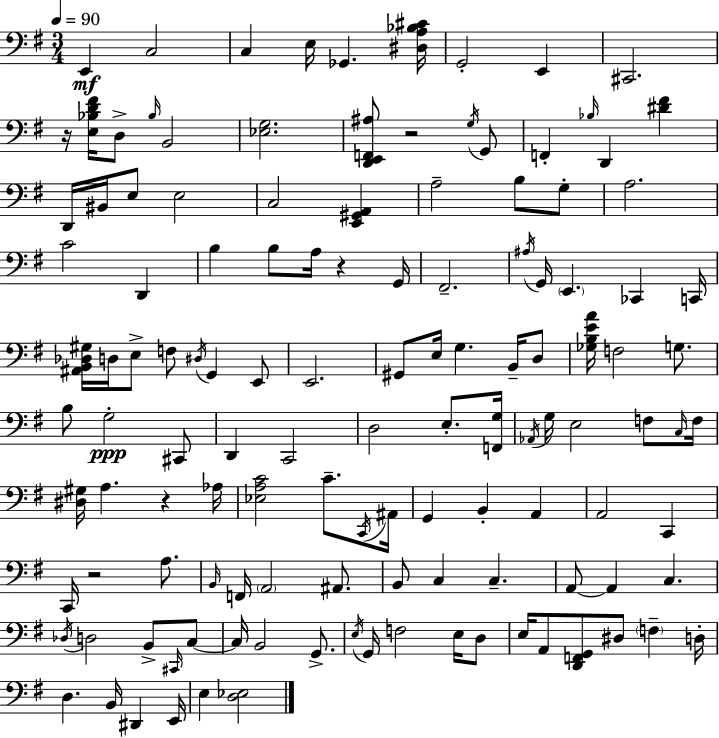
E2/q C3/h C3/q E3/s Gb2/q. [D#3,A3,Bb3,C#4]/s G2/h E2/q C#2/h. R/s [E3,Bb3,D4,F#4]/s D3/e {Bb3/s} B2/h [Eb3,G3]/h. [D2,E2,F2,A#3]/e R/h {G3/s} G2/e F2/q {Bb3/s} D2/q [D#4,F#4]/q D2/s B#2/s E3/e E3/h C3/h [E2,G#2,A2]/q A3/h B3/e G3/e A3/h. C4/h D2/q B3/q B3/e A3/s R/q G2/s F#2/h. {A#3/s} G2/s E2/q. Cb2/q C2/s [A#2,B2,Db3,G#3]/s D3/s E3/e F3/e {D#3/s} G2/q E2/e E2/h. G#2/e E3/s G3/q. B2/s D3/e [Gb3,B3,E4,A4]/s F3/h G3/e. B3/e G3/h C#2/e D2/q C2/h D3/h E3/e. [F2,G3]/s {Ab2/s} G3/s E3/h F3/e {C3/s} F3/s [D#3,G#3]/s A3/q. R/q Ab3/s [Eb3,A3,C4]/h C4/e. {C2/s} A#2/s G2/q B2/q A2/q A2/h C2/q C2/s R/h A3/e. {B2/s} F2/s A2/h A#2/e. B2/e C3/q C3/q. A2/e A2/q C3/q. {Db3/s} D3/h B2/e {C#2/s} C3/e C3/s B2/h G2/e. {E3/s} G2/s F3/h E3/s D3/e E3/s A2/e [D2,F2,G2]/e D#3/e F3/q D3/s D3/q. B2/s D#2/q E2/s E3/q [D3,Eb3]/h